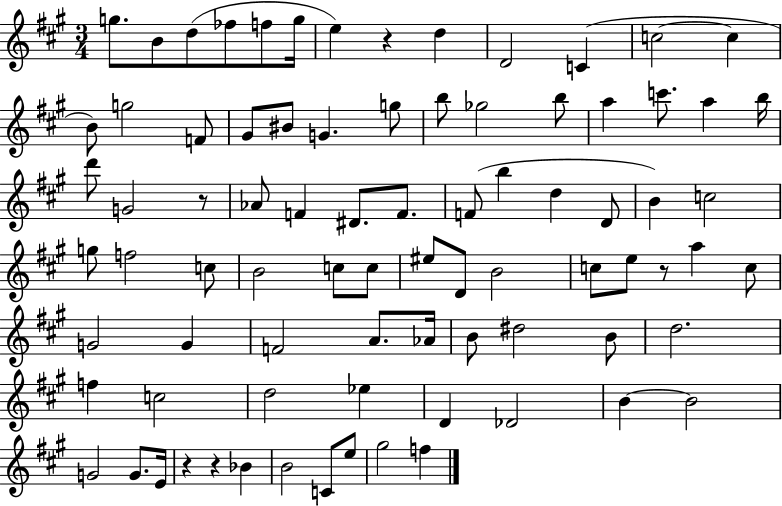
{
  \clef treble
  \numericTimeSignature
  \time 3/4
  \key a \major
  g''8. b'8 d''8( fes''8 f''8 g''16 | e''4) r4 d''4 | d'2 c'4( | c''2~ c''4 | \break b'8) g''2 f'8 | gis'8 bis'8 g'4. g''8 | b''8 ges''2 b''8 | a''4 c'''8. a''4 b''16 | \break d'''8 g'2 r8 | aes'8 f'4 dis'8. f'8. | f'8( b''4 d''4 d'8 | b'4) c''2 | \break g''8 f''2 c''8 | b'2 c''8 c''8 | eis''8 d'8 b'2 | c''8 e''8 r8 a''4 c''8 | \break g'2 g'4 | f'2 a'8. aes'16 | b'8 dis''2 b'8 | d''2. | \break f''4 c''2 | d''2 ees''4 | d'4 des'2 | b'4~ b'2 | \break g'2 g'8. e'16 | r4 r4 bes'4 | b'2 c'8 e''8 | gis''2 f''4 | \break \bar "|."
}